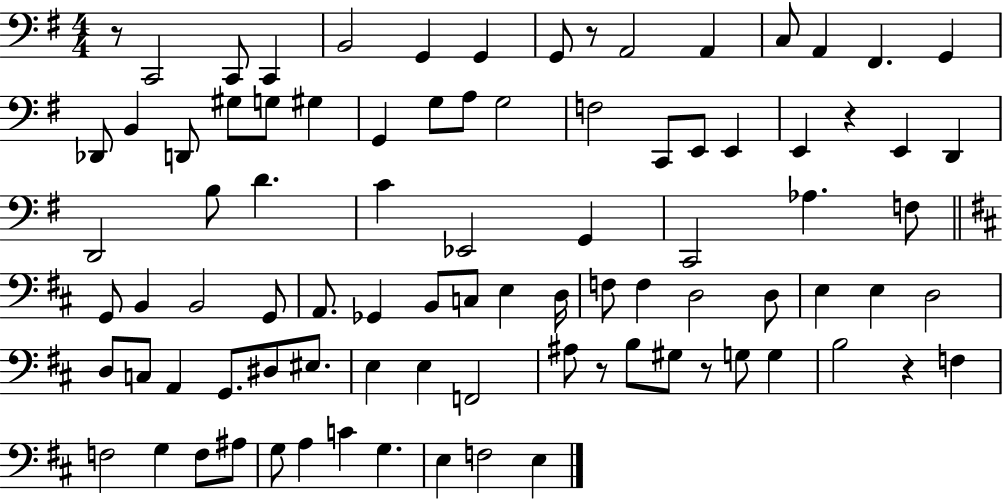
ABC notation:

X:1
T:
M:4/4
L:1/8
K:G clef=bass
z C,,4 C,, C,,2 | B,,4 G,,2 G,,2 | G,, z A,,4 A,,2 | C, A,,2 F,,3 G,,2 |
_D,, B,,2 =D,, ^G, =G, ^G,2 | G,,2 G, A, G,4 | =F,4 C,, E,, E,,2 | E,,2 z2 E,,2 D,,2 |
D,,4 B, D3 | C2 _E,,4 G,,2 | C,,4 _A,3 =F, ||
K:Bm clef=bass
G,, B,,2 B,,4 G,, | A,,3/2 _G,,2 B,, =C, E,2 D,/2 | =F, =F,2 D,4 D, | E,2 E,2 D,4 |
D, =C, A,,2 G,,3/2 ^D, ^E,3/2 | E,2 E,2 =F,,4 | ^A, z B, ^G, z =G, =G,2 | B,4 z2 =F,2 |
=F,4 G,2 =F, ^A, | G, A,2 =C2 G,3 | E,2 =F,4 E,2 |]